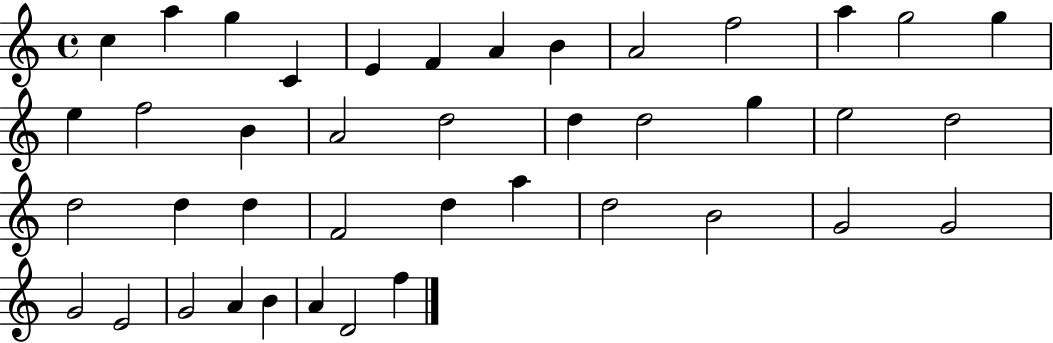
{
  \clef treble
  \time 4/4
  \defaultTimeSignature
  \key c \major
  c''4 a''4 g''4 c'4 | e'4 f'4 a'4 b'4 | a'2 f''2 | a''4 g''2 g''4 | \break e''4 f''2 b'4 | a'2 d''2 | d''4 d''2 g''4 | e''2 d''2 | \break d''2 d''4 d''4 | f'2 d''4 a''4 | d''2 b'2 | g'2 g'2 | \break g'2 e'2 | g'2 a'4 b'4 | a'4 d'2 f''4 | \bar "|."
}